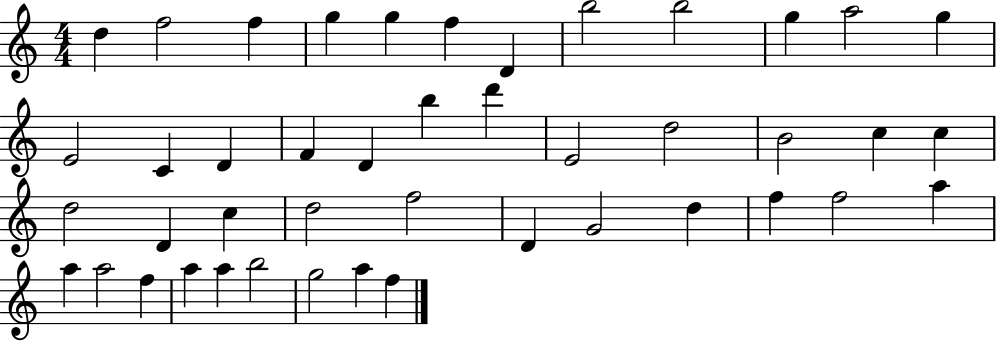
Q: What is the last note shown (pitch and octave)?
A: F5